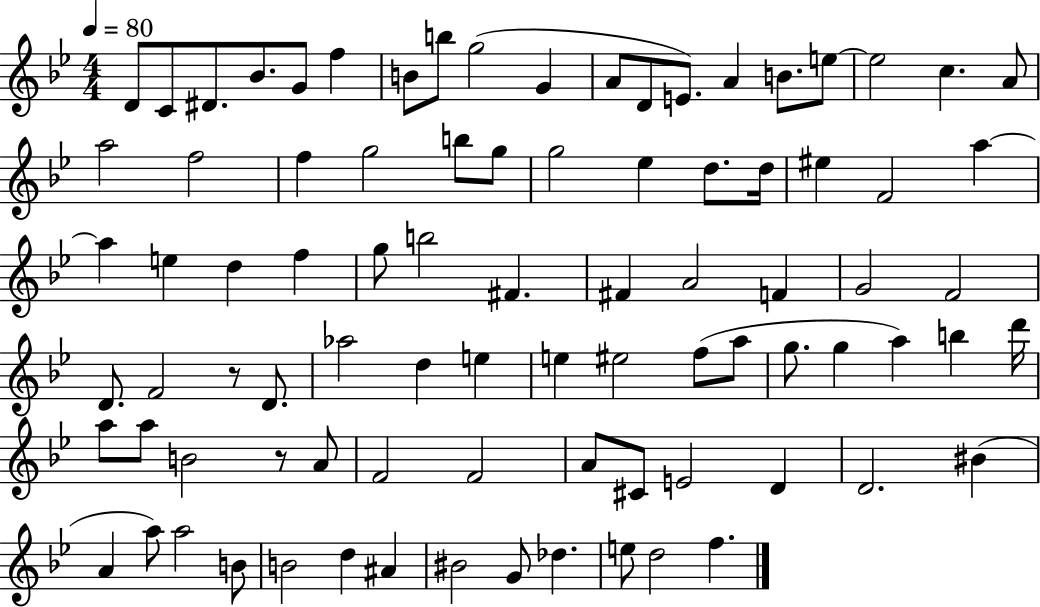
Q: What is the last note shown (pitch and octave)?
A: F5